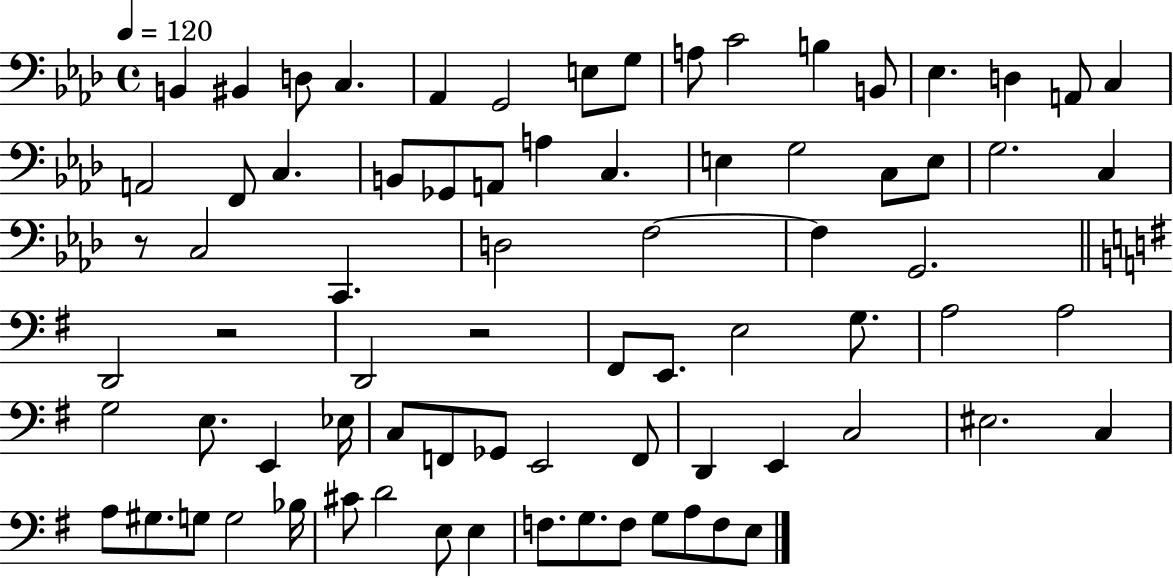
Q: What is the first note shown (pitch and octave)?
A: B2